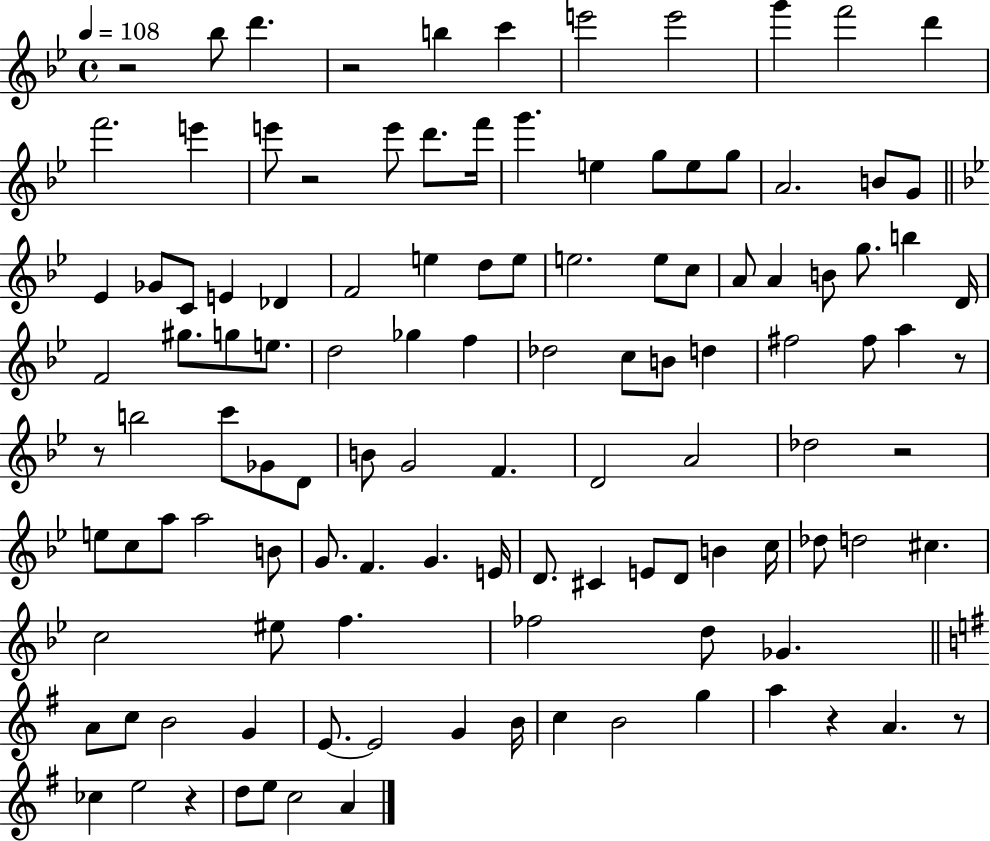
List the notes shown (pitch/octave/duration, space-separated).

R/h Bb5/e D6/q. R/h B5/q C6/q E6/h E6/h G6/q F6/h D6/q F6/h. E6/q E6/e R/h E6/e D6/e. F6/s G6/q. E5/q G5/e E5/e G5/e A4/h. B4/e G4/e Eb4/q Gb4/e C4/e E4/q Db4/q F4/h E5/q D5/e E5/e E5/h. E5/e C5/e A4/e A4/q B4/e G5/e. B5/q D4/s F4/h G#5/e. G5/e E5/e. D5/h Gb5/q F5/q Db5/h C5/e B4/e D5/q F#5/h F#5/e A5/q R/e R/e B5/h C6/e Gb4/e D4/e B4/e G4/h F4/q. D4/h A4/h Db5/h R/h E5/e C5/e A5/e A5/h B4/e G4/e. F4/q. G4/q. E4/s D4/e. C#4/q E4/e D4/e B4/q C5/s Db5/e D5/h C#5/q. C5/h E#5/e F5/q. Fb5/h D5/e Gb4/q. A4/e C5/e B4/h G4/q E4/e. E4/h G4/q B4/s C5/q B4/h G5/q A5/q R/q A4/q. R/e Cb5/q E5/h R/q D5/e E5/e C5/h A4/q